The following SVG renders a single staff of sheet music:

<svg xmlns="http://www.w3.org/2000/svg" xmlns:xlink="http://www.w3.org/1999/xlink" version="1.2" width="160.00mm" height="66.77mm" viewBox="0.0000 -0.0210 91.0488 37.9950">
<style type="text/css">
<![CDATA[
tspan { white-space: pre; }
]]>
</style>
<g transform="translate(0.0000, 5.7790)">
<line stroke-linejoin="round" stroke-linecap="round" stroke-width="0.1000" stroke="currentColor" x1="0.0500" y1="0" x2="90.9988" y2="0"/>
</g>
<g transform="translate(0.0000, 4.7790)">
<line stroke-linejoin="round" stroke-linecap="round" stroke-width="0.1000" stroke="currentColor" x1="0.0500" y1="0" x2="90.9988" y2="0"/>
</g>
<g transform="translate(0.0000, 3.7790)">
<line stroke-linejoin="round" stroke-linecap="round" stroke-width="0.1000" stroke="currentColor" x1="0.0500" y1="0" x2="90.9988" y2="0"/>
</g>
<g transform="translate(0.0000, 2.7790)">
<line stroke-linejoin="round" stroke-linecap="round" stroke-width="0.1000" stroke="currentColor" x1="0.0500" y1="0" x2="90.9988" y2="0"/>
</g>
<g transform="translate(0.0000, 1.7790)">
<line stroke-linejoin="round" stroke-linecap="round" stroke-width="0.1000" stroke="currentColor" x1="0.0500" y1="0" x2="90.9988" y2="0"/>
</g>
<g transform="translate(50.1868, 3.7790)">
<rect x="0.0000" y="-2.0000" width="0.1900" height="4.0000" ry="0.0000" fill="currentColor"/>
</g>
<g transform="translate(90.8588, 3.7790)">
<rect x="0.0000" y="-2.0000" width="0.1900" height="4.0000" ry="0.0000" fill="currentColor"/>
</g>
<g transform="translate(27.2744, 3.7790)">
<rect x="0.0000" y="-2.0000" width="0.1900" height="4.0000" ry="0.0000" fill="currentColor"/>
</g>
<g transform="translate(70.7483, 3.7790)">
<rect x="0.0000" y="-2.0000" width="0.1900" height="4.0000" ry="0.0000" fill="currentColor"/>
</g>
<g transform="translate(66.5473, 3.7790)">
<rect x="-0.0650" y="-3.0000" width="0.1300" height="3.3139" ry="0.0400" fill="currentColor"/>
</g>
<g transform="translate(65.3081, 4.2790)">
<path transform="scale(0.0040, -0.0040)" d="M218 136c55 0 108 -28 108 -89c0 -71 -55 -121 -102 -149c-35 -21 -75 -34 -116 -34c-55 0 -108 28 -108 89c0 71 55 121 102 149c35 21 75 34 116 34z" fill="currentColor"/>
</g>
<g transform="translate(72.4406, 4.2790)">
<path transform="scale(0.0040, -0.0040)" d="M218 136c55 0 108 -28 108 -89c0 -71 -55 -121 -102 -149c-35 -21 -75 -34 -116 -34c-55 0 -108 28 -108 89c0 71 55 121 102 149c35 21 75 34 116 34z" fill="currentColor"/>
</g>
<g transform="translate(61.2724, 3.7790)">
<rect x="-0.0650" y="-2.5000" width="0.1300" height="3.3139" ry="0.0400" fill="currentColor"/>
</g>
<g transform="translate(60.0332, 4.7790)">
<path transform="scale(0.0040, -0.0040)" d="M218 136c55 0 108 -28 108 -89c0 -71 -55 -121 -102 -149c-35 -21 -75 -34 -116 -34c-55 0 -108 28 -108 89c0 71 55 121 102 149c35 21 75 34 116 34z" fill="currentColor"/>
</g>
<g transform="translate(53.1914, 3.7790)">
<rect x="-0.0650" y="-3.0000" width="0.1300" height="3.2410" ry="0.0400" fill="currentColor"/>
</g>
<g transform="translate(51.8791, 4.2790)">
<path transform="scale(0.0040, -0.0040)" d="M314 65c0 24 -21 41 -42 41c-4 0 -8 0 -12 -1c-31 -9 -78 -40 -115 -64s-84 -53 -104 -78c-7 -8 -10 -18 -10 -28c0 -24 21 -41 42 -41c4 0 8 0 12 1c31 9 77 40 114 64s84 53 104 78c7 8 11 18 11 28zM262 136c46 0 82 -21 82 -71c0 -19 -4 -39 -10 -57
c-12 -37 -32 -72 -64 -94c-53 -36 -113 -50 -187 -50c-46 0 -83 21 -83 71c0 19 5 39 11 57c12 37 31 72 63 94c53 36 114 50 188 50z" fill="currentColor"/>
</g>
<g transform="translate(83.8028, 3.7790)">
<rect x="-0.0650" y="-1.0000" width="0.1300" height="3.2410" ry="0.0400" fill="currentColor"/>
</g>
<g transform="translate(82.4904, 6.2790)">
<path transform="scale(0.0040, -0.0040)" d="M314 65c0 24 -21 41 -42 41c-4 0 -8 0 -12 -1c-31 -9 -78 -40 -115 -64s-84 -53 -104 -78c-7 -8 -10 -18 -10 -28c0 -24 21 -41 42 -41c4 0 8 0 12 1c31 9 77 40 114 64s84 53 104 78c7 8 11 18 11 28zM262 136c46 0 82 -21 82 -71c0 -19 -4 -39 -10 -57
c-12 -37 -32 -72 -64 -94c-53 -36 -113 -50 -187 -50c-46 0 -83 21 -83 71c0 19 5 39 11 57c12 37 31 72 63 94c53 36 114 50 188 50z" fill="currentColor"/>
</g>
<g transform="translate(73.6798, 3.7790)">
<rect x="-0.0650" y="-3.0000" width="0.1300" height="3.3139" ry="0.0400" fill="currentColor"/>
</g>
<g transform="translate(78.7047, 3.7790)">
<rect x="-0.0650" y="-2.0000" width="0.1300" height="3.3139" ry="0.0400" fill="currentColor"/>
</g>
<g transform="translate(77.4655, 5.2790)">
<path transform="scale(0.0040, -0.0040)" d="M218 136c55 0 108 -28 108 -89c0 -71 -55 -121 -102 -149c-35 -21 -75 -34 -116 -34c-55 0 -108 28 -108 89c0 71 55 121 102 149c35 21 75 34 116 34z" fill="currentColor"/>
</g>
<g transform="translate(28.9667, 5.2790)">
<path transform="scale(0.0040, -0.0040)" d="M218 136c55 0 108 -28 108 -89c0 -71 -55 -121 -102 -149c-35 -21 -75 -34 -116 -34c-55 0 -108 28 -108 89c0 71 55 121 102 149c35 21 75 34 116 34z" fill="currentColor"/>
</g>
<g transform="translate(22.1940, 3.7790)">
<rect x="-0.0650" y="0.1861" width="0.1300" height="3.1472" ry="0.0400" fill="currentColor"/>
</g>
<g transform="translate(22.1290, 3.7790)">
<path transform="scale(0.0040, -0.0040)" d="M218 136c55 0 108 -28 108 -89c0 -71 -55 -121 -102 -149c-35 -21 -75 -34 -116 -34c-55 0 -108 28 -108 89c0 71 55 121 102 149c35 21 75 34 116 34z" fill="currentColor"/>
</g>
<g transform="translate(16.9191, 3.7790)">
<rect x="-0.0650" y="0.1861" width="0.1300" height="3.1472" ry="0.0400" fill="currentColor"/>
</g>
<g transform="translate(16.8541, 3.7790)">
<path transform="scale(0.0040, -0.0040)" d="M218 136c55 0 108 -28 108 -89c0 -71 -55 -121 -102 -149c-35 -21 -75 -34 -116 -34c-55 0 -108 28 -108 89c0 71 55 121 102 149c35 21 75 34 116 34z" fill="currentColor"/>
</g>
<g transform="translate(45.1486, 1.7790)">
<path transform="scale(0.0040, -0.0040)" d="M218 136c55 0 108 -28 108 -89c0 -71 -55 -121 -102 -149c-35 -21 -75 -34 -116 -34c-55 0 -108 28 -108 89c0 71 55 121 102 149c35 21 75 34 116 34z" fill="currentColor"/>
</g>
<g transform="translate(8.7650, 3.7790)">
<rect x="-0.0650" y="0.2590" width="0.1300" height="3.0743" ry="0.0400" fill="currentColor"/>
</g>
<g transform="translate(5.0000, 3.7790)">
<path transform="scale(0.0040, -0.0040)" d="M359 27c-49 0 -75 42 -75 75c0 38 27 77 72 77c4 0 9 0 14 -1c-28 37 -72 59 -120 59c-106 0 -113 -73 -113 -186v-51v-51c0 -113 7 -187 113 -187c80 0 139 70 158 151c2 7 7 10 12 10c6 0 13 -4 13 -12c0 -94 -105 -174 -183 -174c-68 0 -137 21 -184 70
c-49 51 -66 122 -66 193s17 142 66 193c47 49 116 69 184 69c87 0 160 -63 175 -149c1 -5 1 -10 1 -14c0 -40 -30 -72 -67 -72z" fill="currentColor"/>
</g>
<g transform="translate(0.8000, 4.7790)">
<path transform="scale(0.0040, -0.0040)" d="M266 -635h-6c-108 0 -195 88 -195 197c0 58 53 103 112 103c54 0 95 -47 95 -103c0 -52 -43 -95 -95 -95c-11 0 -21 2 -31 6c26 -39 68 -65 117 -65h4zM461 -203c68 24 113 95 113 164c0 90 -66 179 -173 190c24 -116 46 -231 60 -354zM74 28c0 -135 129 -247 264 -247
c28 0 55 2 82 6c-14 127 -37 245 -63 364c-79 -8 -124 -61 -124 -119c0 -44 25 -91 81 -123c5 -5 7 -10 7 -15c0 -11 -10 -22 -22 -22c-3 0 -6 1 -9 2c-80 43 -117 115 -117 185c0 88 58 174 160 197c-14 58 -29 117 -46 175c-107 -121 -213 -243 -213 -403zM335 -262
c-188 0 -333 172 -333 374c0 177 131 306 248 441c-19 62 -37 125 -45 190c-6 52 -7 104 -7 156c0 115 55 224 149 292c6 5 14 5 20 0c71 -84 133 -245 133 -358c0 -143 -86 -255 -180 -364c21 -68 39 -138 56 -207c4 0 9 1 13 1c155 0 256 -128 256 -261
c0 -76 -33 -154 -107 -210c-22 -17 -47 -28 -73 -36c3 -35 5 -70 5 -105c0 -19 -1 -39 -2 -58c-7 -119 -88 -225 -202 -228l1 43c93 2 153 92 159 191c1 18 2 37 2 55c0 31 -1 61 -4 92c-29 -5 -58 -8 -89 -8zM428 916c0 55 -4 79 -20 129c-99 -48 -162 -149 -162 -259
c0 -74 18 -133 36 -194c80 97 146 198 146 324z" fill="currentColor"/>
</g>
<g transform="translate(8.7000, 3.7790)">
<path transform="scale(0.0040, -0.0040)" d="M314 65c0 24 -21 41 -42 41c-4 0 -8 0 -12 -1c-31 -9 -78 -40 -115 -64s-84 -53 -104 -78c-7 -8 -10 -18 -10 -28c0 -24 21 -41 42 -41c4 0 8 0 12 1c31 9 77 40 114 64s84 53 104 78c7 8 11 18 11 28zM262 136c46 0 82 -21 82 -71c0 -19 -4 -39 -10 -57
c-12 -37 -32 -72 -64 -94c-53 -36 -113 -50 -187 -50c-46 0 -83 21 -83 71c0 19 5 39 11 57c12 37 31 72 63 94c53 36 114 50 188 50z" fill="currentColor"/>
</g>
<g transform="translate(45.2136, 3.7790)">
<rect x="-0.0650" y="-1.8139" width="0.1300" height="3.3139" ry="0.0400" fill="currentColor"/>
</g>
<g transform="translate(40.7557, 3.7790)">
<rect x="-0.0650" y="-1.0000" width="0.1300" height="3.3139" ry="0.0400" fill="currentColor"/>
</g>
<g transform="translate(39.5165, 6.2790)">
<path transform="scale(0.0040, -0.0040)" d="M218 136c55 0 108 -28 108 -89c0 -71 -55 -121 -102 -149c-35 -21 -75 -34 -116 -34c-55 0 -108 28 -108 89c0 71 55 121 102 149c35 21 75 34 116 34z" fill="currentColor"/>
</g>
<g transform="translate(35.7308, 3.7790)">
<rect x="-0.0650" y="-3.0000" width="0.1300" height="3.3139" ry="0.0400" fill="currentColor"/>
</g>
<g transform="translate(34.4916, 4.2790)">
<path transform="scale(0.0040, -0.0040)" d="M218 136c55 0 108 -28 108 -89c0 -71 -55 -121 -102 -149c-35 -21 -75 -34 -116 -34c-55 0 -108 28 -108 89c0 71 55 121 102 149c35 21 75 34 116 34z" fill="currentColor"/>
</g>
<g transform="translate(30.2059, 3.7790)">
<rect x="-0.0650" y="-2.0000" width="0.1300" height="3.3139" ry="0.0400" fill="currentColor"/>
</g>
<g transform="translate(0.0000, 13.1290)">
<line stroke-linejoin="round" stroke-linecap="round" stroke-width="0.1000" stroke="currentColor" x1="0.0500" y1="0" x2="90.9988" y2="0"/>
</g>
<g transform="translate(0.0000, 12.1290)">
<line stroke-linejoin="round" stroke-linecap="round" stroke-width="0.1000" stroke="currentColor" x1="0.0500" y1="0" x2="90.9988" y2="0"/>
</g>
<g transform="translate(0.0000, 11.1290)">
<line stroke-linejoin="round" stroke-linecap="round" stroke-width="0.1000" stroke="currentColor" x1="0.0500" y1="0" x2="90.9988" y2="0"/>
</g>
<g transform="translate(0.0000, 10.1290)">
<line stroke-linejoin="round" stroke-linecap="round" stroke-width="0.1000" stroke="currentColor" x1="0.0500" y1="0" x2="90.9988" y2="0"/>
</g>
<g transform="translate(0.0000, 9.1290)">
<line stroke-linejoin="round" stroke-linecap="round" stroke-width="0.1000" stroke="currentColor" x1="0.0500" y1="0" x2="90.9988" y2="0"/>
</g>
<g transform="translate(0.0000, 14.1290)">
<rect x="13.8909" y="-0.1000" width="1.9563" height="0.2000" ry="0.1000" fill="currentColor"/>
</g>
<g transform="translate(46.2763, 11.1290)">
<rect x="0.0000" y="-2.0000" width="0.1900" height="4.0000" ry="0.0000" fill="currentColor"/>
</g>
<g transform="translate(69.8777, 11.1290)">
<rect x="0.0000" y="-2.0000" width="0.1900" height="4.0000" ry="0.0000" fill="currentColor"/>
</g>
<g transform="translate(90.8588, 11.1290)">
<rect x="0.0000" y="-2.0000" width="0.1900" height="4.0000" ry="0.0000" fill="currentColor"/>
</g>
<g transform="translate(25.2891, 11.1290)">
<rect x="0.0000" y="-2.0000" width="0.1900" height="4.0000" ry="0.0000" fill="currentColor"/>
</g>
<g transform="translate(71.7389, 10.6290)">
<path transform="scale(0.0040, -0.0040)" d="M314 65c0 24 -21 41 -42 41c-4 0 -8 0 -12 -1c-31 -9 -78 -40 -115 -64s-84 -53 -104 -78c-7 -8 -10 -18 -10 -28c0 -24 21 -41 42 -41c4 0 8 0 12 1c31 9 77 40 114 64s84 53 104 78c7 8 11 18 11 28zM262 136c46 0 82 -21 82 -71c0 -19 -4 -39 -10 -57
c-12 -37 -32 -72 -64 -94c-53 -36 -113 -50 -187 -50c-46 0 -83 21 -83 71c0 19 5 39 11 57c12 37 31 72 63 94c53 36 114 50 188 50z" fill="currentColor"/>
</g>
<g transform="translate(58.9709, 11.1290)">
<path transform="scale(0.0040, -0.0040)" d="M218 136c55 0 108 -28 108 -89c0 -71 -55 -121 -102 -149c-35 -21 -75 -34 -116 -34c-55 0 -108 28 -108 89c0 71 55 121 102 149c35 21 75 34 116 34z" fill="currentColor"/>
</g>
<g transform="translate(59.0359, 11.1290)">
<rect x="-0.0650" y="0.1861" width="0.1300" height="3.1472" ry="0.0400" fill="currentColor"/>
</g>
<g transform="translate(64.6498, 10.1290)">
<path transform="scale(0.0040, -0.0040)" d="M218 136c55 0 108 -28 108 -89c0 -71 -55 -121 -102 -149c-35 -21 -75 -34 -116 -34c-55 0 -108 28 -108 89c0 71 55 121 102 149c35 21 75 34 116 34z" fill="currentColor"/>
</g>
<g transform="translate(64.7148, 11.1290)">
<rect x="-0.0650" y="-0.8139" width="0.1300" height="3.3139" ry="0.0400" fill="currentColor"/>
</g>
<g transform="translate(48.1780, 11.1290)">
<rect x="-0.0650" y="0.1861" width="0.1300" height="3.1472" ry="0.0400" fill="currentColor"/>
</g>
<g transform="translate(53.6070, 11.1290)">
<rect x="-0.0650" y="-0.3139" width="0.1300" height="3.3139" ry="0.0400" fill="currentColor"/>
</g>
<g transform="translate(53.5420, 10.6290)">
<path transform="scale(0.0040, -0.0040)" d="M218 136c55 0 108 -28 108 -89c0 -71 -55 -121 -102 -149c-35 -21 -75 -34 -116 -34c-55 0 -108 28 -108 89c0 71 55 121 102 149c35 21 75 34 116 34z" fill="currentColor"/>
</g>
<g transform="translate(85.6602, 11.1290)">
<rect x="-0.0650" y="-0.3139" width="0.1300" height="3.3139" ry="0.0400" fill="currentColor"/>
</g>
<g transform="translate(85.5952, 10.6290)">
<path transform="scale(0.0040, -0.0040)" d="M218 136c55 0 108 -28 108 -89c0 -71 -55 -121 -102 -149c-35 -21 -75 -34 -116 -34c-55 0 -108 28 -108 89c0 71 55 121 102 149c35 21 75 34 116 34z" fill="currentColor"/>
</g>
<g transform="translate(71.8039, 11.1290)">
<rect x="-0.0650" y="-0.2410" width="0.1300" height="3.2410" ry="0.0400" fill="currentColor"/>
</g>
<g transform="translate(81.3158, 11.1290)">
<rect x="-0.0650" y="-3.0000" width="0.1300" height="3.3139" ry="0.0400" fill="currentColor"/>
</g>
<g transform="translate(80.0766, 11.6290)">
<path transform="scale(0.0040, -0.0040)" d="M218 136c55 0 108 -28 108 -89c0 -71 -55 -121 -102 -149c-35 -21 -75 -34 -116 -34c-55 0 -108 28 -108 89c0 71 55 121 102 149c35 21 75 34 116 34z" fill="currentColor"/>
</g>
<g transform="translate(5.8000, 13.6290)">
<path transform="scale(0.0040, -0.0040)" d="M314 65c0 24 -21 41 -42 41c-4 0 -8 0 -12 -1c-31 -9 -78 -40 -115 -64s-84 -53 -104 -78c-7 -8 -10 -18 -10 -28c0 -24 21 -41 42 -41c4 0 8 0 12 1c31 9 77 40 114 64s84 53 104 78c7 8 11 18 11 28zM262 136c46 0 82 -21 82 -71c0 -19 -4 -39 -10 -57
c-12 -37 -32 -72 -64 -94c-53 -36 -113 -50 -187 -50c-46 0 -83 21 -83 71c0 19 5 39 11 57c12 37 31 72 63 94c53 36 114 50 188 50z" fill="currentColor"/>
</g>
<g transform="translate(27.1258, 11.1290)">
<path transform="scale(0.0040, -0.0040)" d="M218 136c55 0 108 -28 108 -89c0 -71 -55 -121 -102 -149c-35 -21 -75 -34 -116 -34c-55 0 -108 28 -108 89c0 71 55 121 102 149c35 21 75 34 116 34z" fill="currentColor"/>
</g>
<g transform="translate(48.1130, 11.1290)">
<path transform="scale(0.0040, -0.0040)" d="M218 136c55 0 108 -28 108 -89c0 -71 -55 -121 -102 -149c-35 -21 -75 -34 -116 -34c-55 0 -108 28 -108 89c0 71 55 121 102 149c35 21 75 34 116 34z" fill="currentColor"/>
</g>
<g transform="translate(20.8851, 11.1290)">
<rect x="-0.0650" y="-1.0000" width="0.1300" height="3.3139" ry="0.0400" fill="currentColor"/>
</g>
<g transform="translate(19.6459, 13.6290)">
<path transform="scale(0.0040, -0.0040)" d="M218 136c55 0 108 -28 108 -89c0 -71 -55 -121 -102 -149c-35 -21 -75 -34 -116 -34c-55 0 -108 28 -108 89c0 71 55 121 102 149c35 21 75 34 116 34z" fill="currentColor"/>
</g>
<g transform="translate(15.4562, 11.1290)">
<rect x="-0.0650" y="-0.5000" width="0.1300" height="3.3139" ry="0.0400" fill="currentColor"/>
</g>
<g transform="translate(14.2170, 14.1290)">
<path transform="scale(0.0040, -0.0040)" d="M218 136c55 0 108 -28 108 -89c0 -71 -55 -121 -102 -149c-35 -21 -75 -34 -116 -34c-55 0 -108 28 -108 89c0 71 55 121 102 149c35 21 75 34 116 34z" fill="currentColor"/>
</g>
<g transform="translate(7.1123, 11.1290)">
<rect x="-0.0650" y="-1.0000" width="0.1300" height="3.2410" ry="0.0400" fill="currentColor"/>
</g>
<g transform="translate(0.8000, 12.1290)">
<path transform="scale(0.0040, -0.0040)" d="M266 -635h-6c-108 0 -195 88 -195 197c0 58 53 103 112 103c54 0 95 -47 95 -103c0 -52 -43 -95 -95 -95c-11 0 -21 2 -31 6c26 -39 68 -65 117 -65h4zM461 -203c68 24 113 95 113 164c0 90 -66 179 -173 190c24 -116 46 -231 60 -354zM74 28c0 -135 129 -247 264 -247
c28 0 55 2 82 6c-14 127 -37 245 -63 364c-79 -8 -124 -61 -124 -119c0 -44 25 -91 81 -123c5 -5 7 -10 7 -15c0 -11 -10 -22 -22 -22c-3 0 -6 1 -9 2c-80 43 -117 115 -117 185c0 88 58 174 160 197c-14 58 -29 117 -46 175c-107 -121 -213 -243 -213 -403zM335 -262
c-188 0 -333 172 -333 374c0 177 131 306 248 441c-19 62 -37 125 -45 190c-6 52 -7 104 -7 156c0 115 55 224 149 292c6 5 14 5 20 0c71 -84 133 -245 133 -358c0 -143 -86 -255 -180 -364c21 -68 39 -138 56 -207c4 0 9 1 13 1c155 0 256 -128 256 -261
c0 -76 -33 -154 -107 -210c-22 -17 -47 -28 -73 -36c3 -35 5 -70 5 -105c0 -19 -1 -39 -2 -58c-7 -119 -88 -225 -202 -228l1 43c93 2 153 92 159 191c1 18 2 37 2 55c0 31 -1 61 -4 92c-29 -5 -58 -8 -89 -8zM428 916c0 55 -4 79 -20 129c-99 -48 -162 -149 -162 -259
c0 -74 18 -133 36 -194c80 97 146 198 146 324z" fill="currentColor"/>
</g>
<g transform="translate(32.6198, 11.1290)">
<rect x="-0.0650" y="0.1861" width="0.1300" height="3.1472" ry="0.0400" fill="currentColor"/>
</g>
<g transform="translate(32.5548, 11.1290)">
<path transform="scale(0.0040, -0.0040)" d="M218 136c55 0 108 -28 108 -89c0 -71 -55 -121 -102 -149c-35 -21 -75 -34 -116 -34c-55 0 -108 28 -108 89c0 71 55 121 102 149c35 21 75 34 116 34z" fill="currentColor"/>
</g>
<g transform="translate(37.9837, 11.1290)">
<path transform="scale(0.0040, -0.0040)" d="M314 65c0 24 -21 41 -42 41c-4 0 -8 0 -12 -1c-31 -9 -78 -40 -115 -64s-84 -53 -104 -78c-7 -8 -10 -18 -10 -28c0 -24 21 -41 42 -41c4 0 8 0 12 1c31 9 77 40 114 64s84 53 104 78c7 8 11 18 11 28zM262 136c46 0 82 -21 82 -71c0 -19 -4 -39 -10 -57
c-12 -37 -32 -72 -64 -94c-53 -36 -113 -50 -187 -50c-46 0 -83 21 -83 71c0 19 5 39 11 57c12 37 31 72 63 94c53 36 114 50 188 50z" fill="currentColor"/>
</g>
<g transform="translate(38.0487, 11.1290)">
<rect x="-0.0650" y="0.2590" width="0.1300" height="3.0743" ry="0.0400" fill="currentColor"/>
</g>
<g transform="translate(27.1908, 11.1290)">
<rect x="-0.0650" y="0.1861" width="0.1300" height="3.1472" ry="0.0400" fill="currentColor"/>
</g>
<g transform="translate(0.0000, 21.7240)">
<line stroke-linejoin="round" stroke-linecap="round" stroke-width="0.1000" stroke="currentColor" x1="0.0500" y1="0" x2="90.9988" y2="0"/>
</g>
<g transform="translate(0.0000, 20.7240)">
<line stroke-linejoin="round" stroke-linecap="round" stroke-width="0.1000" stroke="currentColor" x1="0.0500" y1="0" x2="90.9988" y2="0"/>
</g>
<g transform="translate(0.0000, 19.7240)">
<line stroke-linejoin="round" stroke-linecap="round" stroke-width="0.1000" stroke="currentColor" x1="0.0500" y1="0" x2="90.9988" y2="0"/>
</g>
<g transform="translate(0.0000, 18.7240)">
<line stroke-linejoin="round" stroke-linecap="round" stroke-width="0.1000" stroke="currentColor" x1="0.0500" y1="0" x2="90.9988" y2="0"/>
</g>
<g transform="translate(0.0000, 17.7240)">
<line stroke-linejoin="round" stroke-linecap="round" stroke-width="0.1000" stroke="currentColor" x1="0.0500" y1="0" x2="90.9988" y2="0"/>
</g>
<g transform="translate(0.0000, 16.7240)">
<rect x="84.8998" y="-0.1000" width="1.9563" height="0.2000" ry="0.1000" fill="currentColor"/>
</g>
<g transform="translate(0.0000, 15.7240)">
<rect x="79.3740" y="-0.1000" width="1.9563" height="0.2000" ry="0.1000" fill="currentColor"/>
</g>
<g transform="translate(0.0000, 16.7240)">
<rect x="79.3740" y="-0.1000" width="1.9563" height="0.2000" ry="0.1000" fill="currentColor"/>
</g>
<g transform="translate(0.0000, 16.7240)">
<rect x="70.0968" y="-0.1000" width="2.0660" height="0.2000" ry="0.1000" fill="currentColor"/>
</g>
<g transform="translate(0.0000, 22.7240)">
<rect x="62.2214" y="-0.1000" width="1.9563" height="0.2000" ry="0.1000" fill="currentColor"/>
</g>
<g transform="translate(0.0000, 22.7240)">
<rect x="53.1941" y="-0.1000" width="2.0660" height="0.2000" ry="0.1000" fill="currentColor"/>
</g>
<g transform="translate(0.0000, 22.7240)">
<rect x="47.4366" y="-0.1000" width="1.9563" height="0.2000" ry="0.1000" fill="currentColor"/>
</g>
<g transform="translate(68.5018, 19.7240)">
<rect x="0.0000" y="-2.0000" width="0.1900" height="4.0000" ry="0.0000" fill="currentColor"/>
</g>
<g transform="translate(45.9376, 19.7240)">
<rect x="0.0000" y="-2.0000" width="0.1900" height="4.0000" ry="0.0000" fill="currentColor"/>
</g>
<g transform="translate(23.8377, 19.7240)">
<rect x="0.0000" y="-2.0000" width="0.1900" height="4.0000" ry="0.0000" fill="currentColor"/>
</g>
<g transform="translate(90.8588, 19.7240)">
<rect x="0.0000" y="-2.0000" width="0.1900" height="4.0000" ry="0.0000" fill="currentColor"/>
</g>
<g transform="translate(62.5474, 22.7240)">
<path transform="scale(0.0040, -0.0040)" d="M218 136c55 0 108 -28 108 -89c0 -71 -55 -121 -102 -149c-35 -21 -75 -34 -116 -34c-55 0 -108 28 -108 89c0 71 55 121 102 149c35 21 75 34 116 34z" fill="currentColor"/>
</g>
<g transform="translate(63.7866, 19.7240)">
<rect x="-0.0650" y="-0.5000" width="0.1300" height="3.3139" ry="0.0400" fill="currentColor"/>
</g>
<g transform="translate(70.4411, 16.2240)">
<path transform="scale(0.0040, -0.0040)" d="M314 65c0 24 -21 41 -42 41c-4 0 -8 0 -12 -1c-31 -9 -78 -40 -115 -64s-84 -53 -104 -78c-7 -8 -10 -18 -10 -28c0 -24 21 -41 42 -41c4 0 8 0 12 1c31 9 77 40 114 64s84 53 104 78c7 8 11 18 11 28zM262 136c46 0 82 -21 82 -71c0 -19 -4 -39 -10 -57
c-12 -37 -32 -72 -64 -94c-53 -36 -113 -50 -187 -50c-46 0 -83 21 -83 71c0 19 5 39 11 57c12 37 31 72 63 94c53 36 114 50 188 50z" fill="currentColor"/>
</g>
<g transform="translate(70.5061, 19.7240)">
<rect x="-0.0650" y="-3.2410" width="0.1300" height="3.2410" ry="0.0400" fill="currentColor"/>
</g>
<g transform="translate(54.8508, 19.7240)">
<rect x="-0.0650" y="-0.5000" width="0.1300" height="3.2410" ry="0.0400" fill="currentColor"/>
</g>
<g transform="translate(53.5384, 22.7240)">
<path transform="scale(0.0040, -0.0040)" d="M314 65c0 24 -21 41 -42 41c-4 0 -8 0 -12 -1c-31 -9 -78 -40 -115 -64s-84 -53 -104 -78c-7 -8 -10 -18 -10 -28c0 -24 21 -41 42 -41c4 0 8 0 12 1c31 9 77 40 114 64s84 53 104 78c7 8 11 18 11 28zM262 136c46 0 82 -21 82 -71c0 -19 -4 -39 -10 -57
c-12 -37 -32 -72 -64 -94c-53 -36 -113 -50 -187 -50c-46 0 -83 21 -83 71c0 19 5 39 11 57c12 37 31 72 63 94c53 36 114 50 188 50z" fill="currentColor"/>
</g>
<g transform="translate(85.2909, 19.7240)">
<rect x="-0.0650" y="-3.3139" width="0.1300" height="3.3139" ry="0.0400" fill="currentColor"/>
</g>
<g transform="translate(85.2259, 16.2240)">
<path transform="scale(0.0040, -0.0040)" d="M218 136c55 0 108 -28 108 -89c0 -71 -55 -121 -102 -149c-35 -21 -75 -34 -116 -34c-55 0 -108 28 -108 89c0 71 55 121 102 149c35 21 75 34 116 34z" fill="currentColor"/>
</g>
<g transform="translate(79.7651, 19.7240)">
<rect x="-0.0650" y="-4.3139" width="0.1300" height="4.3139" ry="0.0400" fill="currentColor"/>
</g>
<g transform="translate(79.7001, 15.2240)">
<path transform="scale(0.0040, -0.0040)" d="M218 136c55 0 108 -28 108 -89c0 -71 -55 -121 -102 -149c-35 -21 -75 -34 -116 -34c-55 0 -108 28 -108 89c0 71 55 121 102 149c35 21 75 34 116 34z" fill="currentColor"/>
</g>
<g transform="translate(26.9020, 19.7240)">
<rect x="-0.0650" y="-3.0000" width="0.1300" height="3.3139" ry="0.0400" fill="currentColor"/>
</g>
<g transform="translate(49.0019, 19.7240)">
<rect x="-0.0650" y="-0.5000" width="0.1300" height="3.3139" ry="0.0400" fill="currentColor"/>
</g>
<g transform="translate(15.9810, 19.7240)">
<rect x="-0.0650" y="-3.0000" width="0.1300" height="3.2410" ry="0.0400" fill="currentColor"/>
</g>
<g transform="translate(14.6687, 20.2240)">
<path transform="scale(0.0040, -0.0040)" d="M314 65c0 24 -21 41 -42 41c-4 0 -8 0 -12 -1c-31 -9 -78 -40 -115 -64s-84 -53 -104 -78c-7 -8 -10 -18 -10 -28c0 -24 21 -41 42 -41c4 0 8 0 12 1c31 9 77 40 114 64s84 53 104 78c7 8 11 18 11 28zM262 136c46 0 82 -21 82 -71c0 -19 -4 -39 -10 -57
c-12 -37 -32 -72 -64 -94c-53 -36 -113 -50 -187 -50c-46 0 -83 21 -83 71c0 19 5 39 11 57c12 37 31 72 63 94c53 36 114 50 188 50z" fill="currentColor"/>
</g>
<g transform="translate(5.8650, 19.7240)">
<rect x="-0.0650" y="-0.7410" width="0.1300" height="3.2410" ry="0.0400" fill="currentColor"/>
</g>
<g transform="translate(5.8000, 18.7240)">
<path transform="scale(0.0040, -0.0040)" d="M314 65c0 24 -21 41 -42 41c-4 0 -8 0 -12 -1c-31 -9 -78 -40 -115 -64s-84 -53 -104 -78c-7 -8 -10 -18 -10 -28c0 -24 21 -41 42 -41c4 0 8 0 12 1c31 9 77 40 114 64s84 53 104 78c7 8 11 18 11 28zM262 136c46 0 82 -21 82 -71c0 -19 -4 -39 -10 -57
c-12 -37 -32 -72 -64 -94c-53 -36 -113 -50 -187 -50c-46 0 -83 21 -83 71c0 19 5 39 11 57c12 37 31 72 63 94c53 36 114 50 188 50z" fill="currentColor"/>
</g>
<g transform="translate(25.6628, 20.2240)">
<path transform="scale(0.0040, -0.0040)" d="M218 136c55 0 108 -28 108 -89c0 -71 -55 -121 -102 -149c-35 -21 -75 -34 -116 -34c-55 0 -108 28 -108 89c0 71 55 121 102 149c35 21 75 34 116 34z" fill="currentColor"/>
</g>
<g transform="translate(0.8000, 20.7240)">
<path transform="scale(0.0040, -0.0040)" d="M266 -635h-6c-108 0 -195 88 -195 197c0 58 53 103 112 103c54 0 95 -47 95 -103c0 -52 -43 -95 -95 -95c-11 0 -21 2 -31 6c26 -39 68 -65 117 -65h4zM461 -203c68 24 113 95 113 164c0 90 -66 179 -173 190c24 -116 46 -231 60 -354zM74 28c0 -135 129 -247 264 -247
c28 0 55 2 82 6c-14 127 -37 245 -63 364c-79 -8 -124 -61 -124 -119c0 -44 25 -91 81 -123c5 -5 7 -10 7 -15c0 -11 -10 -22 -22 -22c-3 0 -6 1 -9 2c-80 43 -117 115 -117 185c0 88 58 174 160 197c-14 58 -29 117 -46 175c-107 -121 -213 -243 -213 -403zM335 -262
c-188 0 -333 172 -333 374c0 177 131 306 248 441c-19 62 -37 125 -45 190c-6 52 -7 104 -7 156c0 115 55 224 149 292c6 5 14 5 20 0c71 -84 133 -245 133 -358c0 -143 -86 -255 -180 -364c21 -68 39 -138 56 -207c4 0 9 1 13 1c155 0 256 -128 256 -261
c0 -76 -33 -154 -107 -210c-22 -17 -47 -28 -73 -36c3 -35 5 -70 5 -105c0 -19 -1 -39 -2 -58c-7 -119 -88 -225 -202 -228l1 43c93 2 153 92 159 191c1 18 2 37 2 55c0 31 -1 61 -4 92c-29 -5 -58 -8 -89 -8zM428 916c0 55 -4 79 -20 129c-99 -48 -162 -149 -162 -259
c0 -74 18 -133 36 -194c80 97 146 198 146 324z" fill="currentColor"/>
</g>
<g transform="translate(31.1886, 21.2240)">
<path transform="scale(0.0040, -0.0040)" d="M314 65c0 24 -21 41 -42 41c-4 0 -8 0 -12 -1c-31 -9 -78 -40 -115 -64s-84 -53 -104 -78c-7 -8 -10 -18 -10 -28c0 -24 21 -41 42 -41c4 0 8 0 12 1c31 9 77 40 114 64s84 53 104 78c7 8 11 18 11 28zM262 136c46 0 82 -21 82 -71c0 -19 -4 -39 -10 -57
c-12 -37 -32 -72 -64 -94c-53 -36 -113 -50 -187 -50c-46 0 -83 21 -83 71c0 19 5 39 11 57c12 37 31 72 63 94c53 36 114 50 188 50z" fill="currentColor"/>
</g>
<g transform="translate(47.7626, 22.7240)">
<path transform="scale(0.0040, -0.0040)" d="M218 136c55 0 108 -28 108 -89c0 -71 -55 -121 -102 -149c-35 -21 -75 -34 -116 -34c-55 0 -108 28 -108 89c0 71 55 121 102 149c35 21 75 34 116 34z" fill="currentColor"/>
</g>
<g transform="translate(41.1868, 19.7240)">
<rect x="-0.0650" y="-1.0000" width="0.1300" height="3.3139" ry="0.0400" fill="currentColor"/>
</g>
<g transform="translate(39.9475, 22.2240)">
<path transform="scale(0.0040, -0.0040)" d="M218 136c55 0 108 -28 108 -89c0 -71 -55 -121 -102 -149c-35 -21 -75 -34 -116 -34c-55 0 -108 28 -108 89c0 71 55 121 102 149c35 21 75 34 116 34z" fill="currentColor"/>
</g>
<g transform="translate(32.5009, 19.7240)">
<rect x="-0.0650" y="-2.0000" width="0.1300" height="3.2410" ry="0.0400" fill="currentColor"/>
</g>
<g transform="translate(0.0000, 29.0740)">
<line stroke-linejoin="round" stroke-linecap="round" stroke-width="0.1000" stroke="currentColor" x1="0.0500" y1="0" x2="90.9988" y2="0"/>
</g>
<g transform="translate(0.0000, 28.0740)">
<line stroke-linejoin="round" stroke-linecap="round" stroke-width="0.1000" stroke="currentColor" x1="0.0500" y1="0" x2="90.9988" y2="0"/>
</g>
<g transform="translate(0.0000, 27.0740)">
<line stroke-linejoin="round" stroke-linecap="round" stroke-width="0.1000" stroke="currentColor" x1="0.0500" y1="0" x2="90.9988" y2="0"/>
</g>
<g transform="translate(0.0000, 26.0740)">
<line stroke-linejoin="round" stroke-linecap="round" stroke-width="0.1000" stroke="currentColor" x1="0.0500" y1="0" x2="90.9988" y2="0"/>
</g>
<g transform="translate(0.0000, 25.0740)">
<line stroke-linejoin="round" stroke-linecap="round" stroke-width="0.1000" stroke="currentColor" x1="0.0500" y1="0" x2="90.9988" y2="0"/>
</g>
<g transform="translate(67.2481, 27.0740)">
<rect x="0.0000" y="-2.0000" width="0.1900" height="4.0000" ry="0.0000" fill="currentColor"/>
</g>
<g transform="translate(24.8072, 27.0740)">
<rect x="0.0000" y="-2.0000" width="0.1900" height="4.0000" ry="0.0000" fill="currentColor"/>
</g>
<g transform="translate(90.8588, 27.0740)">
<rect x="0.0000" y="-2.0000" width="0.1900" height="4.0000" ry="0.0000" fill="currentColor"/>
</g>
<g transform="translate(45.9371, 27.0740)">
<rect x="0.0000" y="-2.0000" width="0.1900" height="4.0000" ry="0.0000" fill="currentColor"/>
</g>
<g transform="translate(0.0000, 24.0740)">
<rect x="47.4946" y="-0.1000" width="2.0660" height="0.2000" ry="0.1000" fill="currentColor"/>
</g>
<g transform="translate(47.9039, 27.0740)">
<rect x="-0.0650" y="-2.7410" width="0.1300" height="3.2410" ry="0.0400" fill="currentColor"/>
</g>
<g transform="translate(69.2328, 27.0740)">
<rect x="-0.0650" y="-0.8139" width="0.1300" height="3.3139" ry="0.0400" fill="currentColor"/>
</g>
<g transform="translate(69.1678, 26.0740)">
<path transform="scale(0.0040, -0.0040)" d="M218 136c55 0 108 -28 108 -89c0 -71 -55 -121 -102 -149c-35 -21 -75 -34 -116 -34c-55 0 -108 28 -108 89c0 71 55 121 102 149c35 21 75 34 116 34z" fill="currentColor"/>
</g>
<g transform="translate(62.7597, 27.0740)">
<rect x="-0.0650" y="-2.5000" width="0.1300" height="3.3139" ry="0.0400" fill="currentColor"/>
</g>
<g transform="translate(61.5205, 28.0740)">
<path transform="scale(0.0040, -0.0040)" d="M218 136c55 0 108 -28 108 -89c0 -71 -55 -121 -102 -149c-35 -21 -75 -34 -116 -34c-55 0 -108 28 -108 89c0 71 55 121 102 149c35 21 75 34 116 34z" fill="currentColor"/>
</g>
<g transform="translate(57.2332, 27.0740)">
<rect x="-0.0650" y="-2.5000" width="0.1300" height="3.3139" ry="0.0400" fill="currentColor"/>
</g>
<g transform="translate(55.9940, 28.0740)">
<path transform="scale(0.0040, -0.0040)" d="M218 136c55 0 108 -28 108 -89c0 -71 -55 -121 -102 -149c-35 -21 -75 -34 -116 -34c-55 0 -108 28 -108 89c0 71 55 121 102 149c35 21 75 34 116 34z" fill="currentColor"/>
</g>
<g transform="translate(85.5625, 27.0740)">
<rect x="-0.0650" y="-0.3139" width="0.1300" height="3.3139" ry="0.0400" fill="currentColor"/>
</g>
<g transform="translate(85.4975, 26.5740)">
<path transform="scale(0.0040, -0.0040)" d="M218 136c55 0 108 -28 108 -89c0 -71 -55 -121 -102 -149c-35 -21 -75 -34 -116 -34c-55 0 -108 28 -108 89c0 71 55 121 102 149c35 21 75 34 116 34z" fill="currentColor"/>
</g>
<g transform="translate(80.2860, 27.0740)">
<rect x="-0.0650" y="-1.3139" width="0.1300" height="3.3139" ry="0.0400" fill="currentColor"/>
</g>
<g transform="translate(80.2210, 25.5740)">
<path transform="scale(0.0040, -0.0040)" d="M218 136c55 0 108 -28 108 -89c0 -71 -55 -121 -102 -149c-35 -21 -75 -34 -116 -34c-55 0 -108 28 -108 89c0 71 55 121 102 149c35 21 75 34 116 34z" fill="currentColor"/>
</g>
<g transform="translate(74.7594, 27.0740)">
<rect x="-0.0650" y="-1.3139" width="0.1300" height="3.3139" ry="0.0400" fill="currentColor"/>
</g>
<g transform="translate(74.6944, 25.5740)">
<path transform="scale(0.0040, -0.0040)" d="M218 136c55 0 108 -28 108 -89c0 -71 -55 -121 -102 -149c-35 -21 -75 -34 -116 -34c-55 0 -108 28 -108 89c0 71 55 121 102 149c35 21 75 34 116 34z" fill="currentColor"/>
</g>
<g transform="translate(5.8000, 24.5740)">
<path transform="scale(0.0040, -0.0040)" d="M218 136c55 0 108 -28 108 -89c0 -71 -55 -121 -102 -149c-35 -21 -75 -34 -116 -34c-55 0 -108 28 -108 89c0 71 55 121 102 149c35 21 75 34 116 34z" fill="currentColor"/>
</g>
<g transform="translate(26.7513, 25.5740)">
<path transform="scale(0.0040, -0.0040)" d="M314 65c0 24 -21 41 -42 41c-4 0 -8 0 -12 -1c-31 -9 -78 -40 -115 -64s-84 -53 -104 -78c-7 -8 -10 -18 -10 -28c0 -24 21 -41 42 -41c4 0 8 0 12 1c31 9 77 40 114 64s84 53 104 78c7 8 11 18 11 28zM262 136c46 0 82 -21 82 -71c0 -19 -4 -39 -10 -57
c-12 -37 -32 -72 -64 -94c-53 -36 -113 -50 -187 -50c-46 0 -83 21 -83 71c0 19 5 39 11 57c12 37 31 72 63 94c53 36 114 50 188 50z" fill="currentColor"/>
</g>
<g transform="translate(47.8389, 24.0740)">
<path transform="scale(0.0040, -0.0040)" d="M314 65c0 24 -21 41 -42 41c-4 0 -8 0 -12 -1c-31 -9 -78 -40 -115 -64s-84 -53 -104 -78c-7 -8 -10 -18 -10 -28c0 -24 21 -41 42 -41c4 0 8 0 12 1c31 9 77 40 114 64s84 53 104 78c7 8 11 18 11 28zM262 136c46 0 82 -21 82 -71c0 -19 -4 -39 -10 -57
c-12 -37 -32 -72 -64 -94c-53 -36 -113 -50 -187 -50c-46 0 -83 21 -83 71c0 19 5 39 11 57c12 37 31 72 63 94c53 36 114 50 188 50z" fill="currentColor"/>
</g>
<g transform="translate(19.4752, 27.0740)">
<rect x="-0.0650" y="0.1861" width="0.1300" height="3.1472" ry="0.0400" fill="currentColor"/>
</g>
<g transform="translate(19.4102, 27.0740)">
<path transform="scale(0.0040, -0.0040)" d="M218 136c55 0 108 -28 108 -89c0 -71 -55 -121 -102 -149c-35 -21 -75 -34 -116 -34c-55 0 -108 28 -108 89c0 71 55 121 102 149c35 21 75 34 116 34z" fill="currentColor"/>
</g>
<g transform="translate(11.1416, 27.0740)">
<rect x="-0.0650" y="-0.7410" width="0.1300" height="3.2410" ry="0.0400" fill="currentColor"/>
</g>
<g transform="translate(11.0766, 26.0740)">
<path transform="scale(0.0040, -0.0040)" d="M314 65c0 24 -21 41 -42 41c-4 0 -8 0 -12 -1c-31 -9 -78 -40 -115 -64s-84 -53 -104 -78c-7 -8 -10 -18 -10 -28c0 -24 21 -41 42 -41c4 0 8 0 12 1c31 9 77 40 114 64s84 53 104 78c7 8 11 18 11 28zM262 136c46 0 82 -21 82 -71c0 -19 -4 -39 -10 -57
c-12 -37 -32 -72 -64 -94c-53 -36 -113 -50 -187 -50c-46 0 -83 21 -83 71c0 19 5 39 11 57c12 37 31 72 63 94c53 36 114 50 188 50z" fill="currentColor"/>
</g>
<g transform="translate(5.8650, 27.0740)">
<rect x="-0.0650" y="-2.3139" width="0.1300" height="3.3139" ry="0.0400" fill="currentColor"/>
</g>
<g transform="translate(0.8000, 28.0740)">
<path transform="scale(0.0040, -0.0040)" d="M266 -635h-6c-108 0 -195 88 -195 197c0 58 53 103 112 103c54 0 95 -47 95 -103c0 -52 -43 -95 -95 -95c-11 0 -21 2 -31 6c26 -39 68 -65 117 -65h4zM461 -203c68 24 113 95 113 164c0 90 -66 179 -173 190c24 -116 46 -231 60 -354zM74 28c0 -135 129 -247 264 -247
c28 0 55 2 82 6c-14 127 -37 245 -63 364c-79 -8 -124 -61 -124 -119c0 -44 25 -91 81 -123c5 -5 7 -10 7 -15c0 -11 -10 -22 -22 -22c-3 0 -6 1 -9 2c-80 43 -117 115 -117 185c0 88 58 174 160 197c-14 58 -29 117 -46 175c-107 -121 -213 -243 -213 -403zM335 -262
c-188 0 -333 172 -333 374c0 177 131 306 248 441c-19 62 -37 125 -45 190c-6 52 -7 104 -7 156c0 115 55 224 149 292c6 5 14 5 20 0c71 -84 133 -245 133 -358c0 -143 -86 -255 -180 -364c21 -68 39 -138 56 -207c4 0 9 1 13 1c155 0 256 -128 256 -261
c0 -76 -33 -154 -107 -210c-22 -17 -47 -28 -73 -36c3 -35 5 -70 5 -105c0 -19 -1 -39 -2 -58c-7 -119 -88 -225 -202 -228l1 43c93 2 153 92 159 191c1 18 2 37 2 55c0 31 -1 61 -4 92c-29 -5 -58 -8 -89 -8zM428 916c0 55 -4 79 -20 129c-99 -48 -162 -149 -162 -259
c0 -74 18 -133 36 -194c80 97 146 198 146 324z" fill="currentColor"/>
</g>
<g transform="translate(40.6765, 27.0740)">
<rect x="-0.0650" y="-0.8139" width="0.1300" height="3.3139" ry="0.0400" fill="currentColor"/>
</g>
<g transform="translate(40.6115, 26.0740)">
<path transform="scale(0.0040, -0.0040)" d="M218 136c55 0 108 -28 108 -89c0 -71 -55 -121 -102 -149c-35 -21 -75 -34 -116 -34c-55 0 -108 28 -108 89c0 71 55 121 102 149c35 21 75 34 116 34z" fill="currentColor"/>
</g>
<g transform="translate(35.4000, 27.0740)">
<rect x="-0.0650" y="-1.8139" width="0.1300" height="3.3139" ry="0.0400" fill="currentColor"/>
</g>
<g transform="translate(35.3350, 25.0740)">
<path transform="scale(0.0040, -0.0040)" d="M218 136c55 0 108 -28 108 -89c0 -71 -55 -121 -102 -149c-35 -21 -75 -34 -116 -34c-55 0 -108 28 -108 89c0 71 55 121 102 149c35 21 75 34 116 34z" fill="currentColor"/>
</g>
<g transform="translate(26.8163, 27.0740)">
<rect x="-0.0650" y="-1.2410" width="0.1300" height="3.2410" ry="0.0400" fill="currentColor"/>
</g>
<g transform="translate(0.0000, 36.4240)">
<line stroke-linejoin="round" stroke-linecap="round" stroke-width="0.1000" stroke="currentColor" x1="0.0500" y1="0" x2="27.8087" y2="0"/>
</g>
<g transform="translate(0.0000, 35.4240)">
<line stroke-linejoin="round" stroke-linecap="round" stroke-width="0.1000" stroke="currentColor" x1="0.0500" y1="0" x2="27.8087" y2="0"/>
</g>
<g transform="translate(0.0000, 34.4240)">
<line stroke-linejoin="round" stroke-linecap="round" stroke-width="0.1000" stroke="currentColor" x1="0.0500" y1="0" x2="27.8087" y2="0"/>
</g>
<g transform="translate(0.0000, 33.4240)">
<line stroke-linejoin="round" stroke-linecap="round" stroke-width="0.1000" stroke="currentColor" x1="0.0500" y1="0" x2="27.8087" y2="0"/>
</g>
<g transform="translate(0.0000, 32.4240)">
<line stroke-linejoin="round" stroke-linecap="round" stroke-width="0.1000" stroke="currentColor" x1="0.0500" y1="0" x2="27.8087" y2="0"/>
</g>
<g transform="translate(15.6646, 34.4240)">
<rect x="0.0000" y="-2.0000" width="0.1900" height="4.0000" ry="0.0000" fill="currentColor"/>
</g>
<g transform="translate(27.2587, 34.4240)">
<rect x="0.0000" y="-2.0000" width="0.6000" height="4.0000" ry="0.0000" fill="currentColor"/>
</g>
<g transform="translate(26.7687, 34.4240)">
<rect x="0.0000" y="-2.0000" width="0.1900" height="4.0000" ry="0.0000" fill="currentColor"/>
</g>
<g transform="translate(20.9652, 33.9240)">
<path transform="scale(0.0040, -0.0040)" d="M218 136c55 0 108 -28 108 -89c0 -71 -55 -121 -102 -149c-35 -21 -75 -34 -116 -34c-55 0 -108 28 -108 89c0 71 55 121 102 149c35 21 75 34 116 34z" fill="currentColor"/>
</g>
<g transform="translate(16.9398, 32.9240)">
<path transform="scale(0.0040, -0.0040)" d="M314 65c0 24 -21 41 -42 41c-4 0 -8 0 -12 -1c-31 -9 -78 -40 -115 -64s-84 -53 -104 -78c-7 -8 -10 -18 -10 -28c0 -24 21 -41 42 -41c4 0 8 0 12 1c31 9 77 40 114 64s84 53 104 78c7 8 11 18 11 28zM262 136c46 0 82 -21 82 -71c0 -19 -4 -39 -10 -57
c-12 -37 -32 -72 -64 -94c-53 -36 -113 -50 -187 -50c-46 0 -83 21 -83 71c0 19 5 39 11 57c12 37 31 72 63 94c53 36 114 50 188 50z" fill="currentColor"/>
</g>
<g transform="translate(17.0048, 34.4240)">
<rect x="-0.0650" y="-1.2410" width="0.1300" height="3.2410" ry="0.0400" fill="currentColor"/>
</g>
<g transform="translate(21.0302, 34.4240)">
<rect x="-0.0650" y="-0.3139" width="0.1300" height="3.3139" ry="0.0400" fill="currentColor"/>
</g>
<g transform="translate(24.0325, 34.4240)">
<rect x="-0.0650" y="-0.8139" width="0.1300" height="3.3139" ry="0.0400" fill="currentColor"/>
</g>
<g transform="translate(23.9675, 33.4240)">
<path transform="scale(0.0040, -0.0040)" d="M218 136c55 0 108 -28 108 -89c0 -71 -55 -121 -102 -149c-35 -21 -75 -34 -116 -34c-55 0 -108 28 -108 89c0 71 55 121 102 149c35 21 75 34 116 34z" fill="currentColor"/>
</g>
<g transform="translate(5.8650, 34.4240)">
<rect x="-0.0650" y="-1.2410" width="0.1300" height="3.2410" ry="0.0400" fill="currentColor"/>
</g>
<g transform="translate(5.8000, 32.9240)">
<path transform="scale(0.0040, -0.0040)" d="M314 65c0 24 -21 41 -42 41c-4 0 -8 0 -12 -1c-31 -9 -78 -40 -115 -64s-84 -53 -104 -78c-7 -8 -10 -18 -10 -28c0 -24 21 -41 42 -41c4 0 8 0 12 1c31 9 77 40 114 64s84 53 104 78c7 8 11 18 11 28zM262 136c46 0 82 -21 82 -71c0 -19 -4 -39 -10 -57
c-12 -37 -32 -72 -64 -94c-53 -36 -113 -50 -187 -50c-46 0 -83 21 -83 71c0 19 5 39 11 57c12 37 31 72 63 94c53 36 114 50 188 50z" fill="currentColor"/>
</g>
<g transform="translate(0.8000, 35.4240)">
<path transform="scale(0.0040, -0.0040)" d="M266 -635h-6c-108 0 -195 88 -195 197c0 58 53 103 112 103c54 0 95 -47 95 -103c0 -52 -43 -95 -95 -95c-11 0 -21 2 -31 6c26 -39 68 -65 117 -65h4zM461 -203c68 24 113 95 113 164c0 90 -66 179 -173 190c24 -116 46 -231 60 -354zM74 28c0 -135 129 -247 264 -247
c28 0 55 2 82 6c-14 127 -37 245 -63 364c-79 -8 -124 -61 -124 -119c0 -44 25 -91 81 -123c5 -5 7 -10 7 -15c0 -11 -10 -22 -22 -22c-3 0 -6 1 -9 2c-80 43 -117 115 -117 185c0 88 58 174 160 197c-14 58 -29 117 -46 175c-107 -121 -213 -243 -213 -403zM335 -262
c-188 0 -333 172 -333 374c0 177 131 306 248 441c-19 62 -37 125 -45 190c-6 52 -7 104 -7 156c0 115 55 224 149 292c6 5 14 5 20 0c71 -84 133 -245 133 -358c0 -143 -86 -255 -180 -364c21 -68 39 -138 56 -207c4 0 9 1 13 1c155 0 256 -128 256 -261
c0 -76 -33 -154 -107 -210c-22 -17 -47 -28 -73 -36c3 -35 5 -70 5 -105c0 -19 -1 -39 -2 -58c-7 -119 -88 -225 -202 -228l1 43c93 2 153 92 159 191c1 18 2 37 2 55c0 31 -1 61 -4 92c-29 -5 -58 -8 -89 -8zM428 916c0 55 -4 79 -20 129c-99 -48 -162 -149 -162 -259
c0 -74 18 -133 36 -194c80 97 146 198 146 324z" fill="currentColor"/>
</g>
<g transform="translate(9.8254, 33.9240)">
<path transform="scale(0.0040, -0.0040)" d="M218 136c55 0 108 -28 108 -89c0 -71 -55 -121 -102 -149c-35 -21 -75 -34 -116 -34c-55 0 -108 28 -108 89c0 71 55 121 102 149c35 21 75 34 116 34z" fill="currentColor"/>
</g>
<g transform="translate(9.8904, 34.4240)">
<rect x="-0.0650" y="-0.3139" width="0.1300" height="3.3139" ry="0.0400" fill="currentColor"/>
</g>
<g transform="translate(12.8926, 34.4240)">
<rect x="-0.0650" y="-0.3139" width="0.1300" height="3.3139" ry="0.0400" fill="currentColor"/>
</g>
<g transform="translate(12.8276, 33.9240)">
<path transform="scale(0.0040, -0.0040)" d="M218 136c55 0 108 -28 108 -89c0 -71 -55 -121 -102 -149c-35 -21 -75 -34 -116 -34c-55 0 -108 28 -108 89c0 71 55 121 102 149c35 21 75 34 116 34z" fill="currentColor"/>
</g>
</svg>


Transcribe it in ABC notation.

X:1
T:
M:C
L:1/8
K:C
B4 B2 B2 | F2 A2 D2 f2 | A4 G2 A2 | A2 F2 D4 |
D4 C2 D2 | B2 B2 B4 | B2 c2 B2 d2 | c4 A2 c2 |
d4 A4 | A2 F4 D2 | C2 C4 C2 | b4 d'2 b2 |
g2 d4 B2 | e4 f2 d2 | a4 G2 G2 | d2 e2 e2 c2 |
e4 c2 c2 | e4 c2 d2 |]